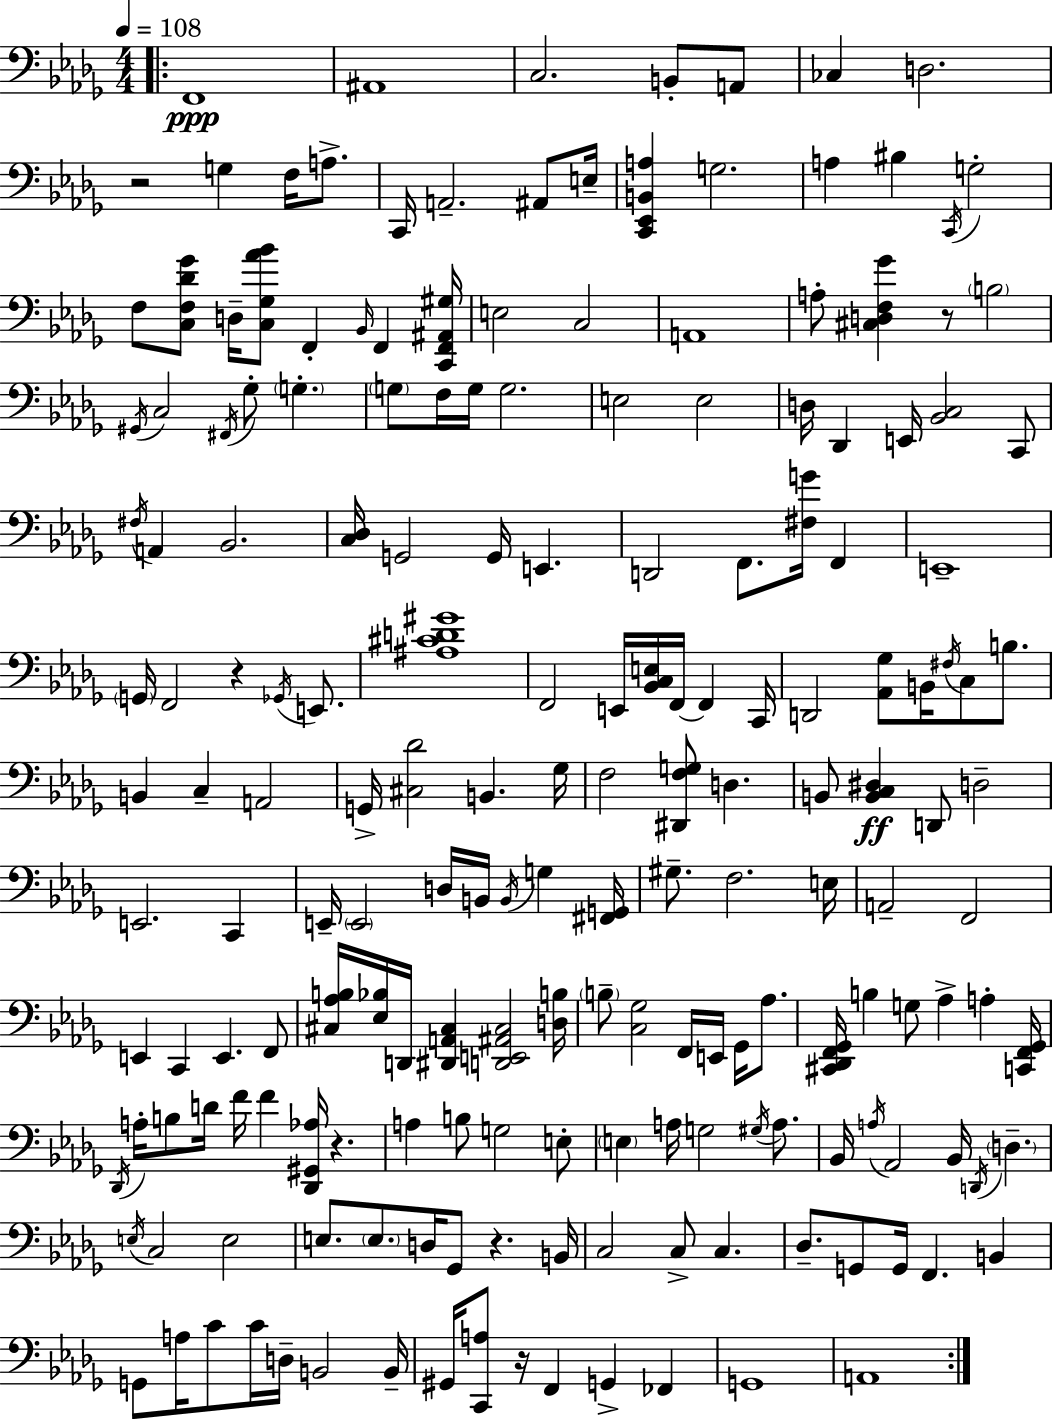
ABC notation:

X:1
T:
M:4/4
L:1/8
Q:1/4=108
K:Bbm clef=bass
|: !ppp!F,,8 | ^A,,8 | C,6 .=B,, =A,, | _C,2 =D,6 |
z4 =G,2 F,/2 !accent!=A,3/2 | C,,/2 !tenuto!=A,,6 ^A,, !tenuto!=E,/2 | [C,,E,,=B,,=A,]2 =G,6 | =A,2 ^B,2 {/C,,/2} .=G,4 |
F, [C,F,DG] !tenuto!=D,/2 [C,G,AB] .F,,2 {B,,/2} F,,2 [C,,F,,^A,,^G,]/2 | =E,4 C,4 | =A,,8 | .=A, [^C,=D,F,G]2 z =B,4 |
{/^G,,/2} C,4 {/^F,,/2} ._G, .=G,3 | =G, F,/2 =G,/2 =G,6 | =E,4 =E,4 | =D,/2 _D,,2 =E,,/2 [B,,C,]4 C,, |
{/^F,/2} =A,,2 B,,6 | [C,D,]/2 =G,,4 =G,,/2 =E,,3 | =D,,4 F,,3/2 [^F,=G]/2 =F,,2 | !tenuto!=E,,8 |
=G,,/2 F,,4 z2 {/_G,,/2} =E,,3/2 | [^A,^C=D^G]8 | F,,4 =E,,/2 [B,,C,=E,]/2 F,,/2- F,,2 C,,/2 | =D,,4 [A,,G,] =B,,/2 {/^F,/2} C, =B,3/2 |
=B,,2 !tenuto!C,2 =A,,4 | !accent!=G,,/2 [^C,D]4 =B,,3 _G,/2 | F,4 [^D,,F,=G,] =D,3 | =B,, !ff![=B,,C,^D,]2 =D,, !tenuto!=D,4 |
=E,,6 C,,2 | !tenuto!=E,,/2 =E,,4 =D,/2 =B,,/2 {/=B,,/2} =G,2 [^F,,=G,,]/2 | !tenuto!^G,3/2 F,6 =E,/2 | !tenuto!=A,,4 F,,4 |
=E,,2 C,,2 =E,,3 F,, | [^C,A,=B,]/2 [E,_B,]/2 =D,,/2 [^D,,=A,,^C,]2 [=D,,=E,,^A,,^C,]4 [=D,=B,]/2 | !tenuto!=B, [C,G,]4 F,,/2 =E,,/2 G,,/2 A,3/2 | [^C,,D,,F,,G,,]/2 =B,2 =G, !accent!A,2 .=A,2 [=C,,F,,_G,,]/2 |
{/D,,/2} .=A,/2 =B, =D/2 F/2 F2 [_D,,^G,,_A,]/2 z3 | =A,2 =B, =G,4 .=E, | =E,2 =A,/2 =G,4 {/^G,/2} =A,3/2 | B,,/2 {/=A,/2} _A,,4 B,,/2 {/=D,,/2} !tenuto!=D,3 |
{/=E,/2} C,4 =E,4 | =E,3/2 =E,3/2 =D,/2 G,, z3 =B,,/2 | C,4 !accent!C, C,3 | !tenuto!D,3/2 =G,, =G,,/2 F,,3 =B,,2 |
=G,, =A,/2 C C/2 !tenuto!=D,/2 =B,,4 !tenuto!=B,,/2 | ^G,,/2 [C,,=A,] z/2 F,,2 !accent!=G,,2 _F,,2 | =G,,8 | =A,,8 :|